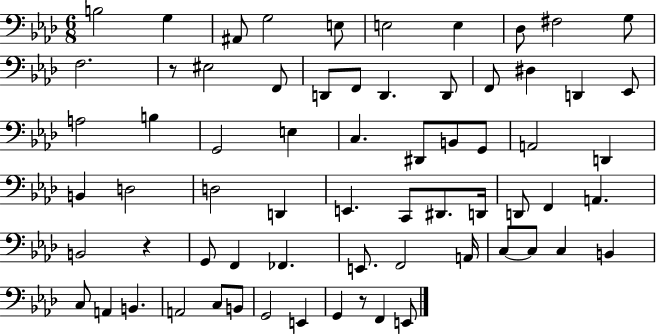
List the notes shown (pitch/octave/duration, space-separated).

B3/h G3/q A#2/e G3/h E3/e E3/h E3/q Db3/e F#3/h G3/e F3/h. R/e E#3/h F2/e D2/e F2/e D2/q. D2/e F2/e D#3/q D2/q Eb2/e A3/h B3/q G2/h E3/q C3/q. D#2/e B2/e G2/e A2/h D2/q B2/q D3/h D3/h D2/q E2/q. C2/e D#2/e. D2/s D2/e F2/q A2/q. B2/h R/q G2/e F2/q Fb2/q. E2/e. F2/h A2/s C3/e C3/e C3/q B2/q C3/e A2/q B2/q. A2/h C3/e B2/e G2/h E2/q G2/q R/e F2/q E2/e